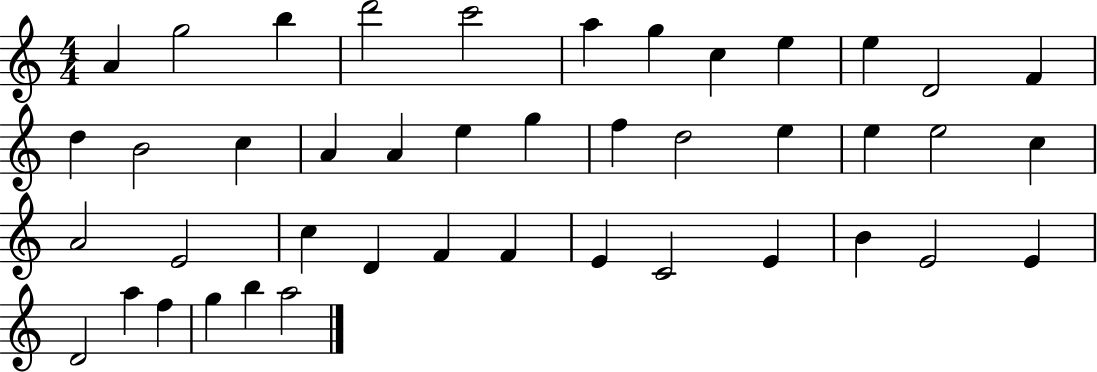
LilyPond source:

{
  \clef treble
  \numericTimeSignature
  \time 4/4
  \key c \major
  a'4 g''2 b''4 | d'''2 c'''2 | a''4 g''4 c''4 e''4 | e''4 d'2 f'4 | \break d''4 b'2 c''4 | a'4 a'4 e''4 g''4 | f''4 d''2 e''4 | e''4 e''2 c''4 | \break a'2 e'2 | c''4 d'4 f'4 f'4 | e'4 c'2 e'4 | b'4 e'2 e'4 | \break d'2 a''4 f''4 | g''4 b''4 a''2 | \bar "|."
}